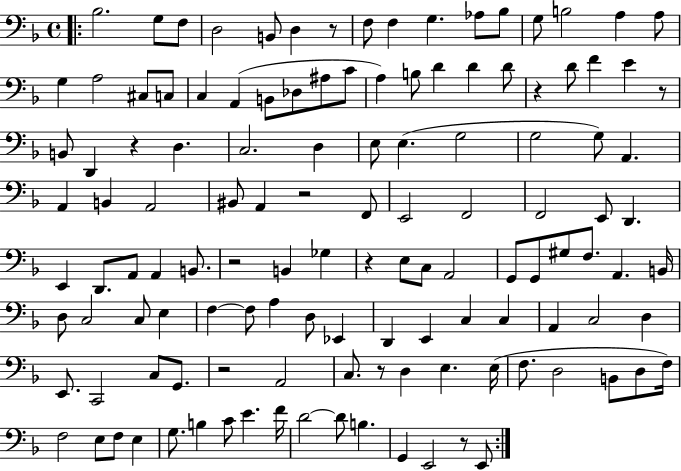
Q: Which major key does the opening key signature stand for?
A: F major